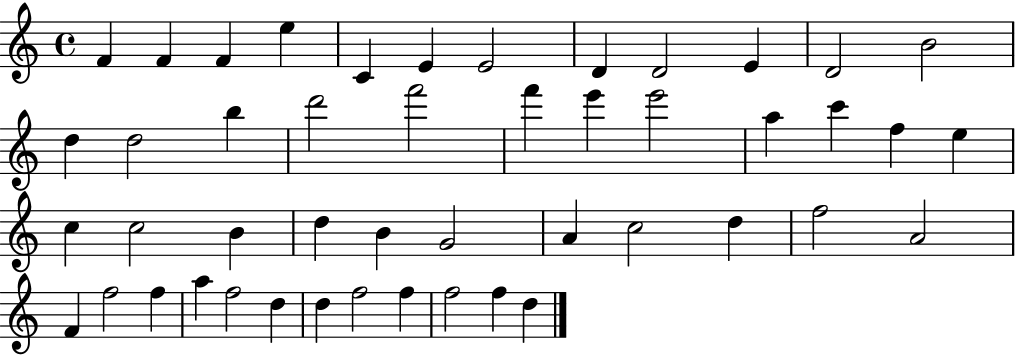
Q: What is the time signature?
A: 4/4